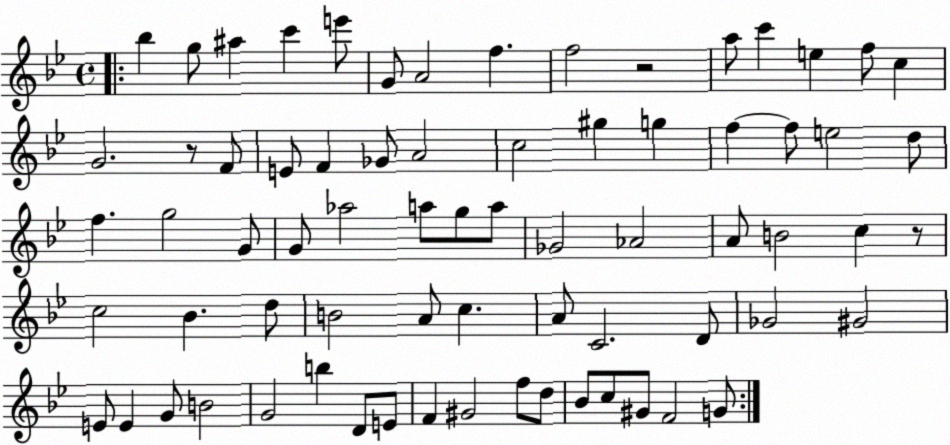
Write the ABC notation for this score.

X:1
T:
M:C
L:1/8
K:Bb
|: b2 g ^a2 c'2 =e' | G A4 f3 | f4 z4 | a c'2 =e2 f c2 |
G6 z F | =E F2 _G A4 | c4 ^g2 =g2 | f2- f =e4 d |
f3 g4 G | G _a4 =a g =a | _G4 _A4 | A =B4 c2 z |
c4 B3 d | =B4 A c3 | A C6 D | _G4 ^G4 |
=E =E2 G =B4 | G4 =b2 D =E | F2 ^G4 f d | B c ^G F4 =G :|